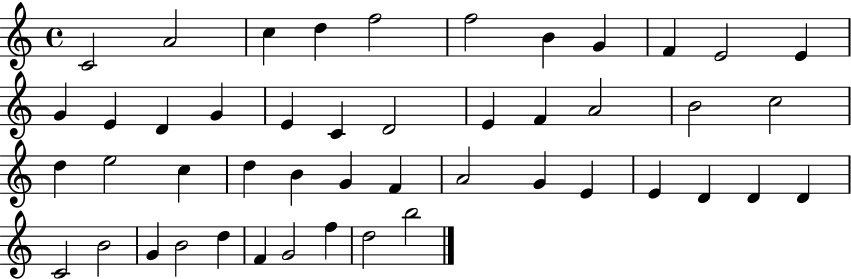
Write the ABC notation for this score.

X:1
T:
M:C
L:1/8
K:C
C4 A4 | c2 d2 f4 | f4 B2 G2 | F2 E4 E2 |
G2 E2 D2 G2 | E2 C2 D4 | E2 F2 A4 | B4 c4 |
d2 e4 c2 | d2 B2 G2 F2 | A4 G2 E2 | E2 D2 D2 D2 |
C4 B4 | G2 B4 d2 | F2 G4 f2 | d4 b4 |]